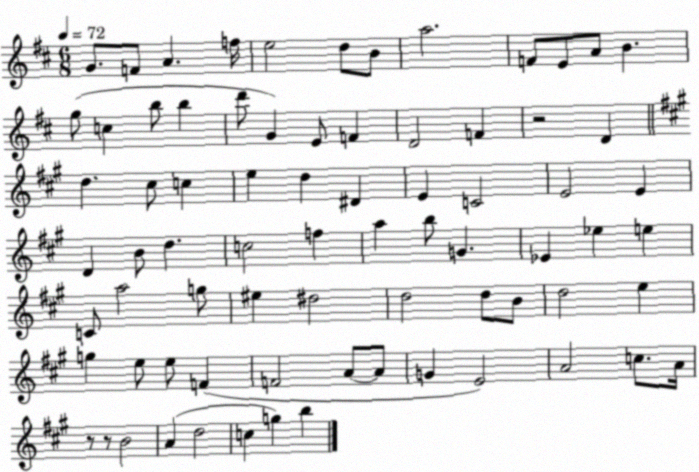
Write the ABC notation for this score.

X:1
T:
M:6/8
L:1/8
Q:1/4=72
K:D
G3/2 =F A3 =f/2 | e4 d B | a6 | =F E A B3 |
(g =c2 b b2 | d' G2) E =F2 | D4 =F2 | z4 D2 ||
K:A
d3 c =c2 | e2 d2 ^D2 | E2 =C4 | E4 E2 |
D2 B d3 | =c4 =f2 | a2 b =G3 | _E2 _e2 =e2 |
=C a4 =g | ^e2 ^d4 | d4 d B | d4 e2 |
=g2 e e (=F2 | =F4 A- A | =G2 E4) | A4 =c3/2 A/2 |
z z B4 | (A2 d4 | =c2 =g2) b2 |]